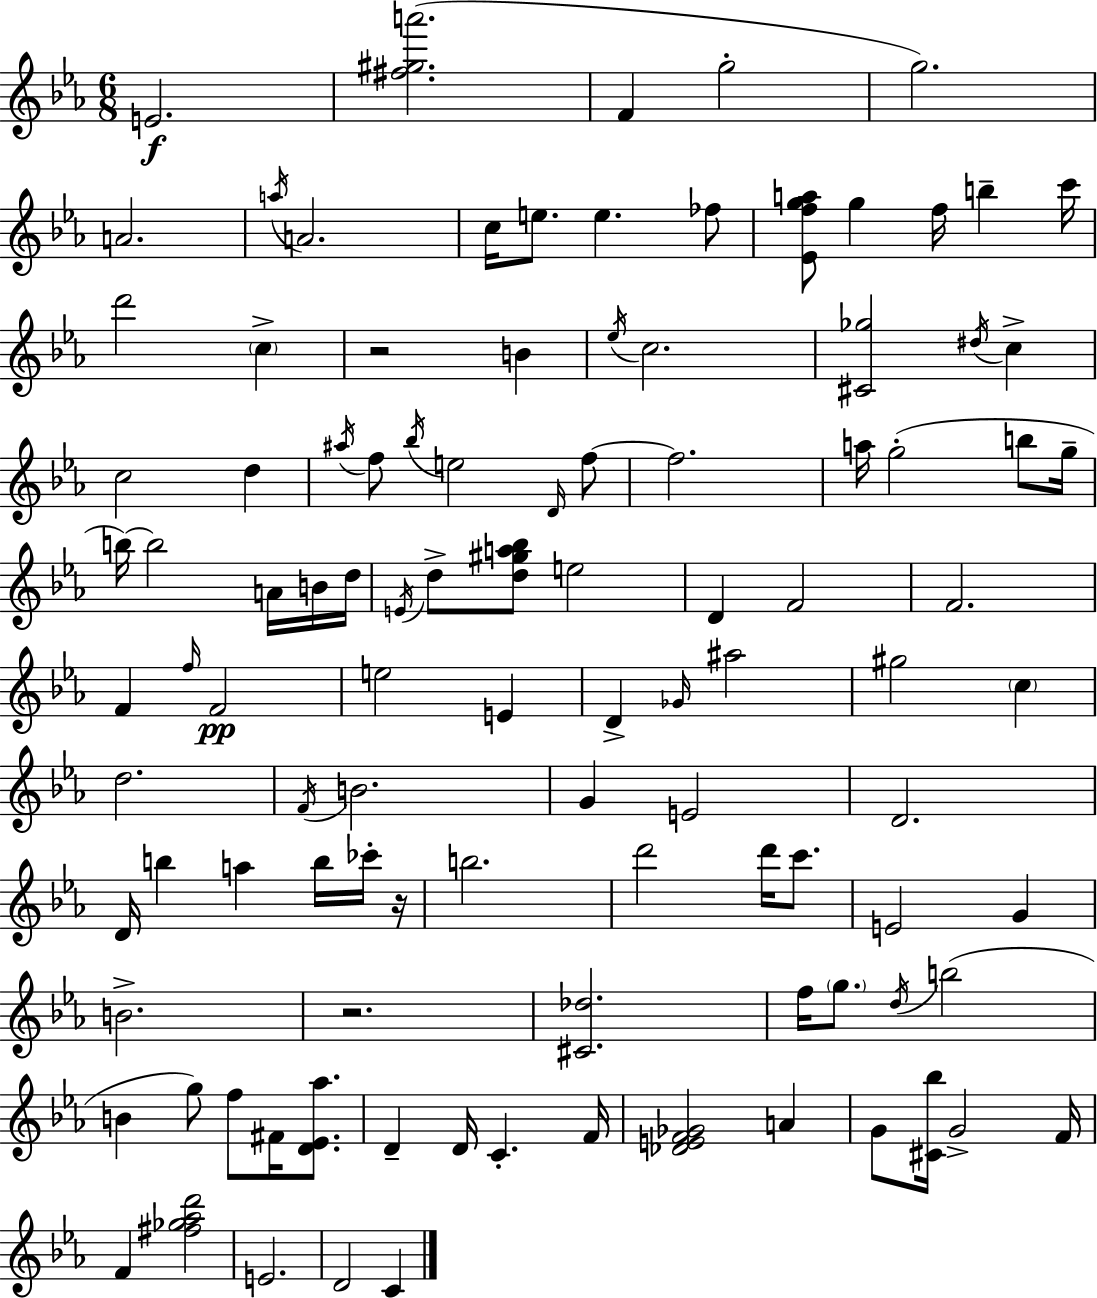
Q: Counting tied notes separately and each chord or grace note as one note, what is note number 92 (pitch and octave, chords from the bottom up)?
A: F4